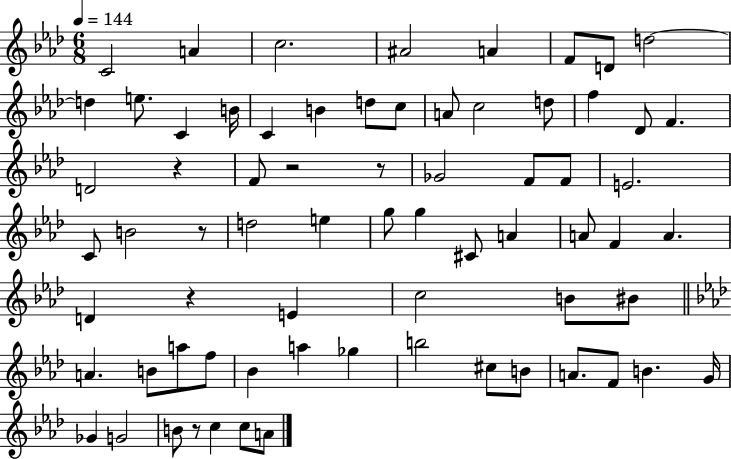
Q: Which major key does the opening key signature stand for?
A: Ab major